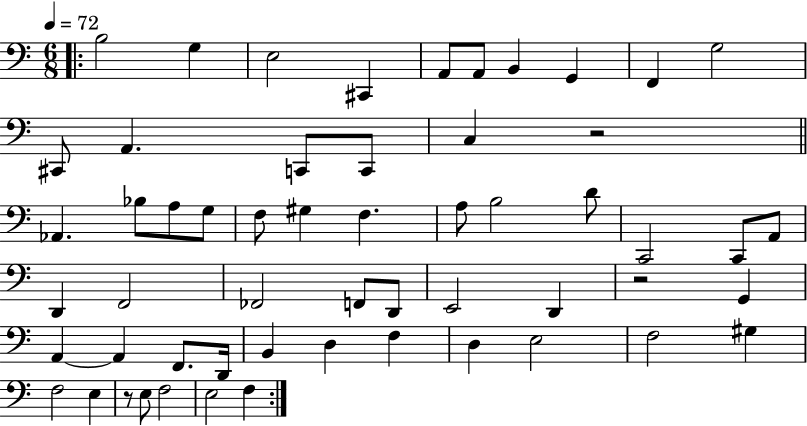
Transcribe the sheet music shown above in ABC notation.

X:1
T:
M:6/8
L:1/8
Q:1/4=72
K:C clef=bass
|: B,4 G,2 | E,4 ^C,,2 | A,, A,, B,,2 G,,2 | F,,2 G,4 |
^C,, A,,3 =C,, =C,, | C,2 z4 ||
K:Am clef=bass
_A,,3 _B, =A, G, | F, ^G,2 F,3 | A, B,4 D | C,,4 C,, A,, |
D,,2 F,,4 | _F,,4 =F,, D,, | E,,4 D,,2 | z4 G,,2 |
A,,2- A,,2 F,,3/2 D,,/2 | B,,2 D,2 F,2 | D,2 E,4 | F,4 ^G,2 |
F,4 E,2 | z E, F,4 | E,4 F,2 :|